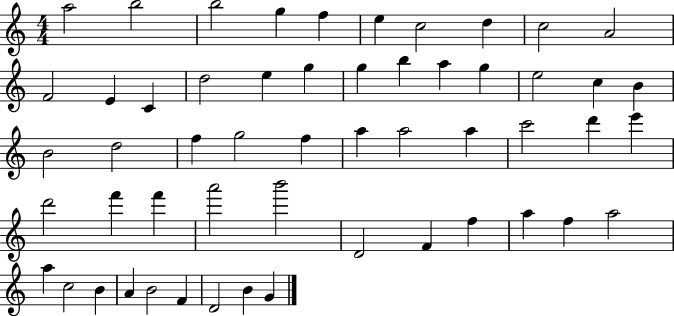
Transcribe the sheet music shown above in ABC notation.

X:1
T:
M:4/4
L:1/8
K:C
a4 b4 | b4 g2 f2 | e2 c4 d2 | c4 A4 |
F4 E2 C2 | d4 e2 g2 | g2 b2 a2 g2 | e4 c2 B2 |
B4 d4 | f2 g4 f2 | a2 a4 a2 | c'4 d'2 e'2 |
d'4 f'2 f'2 | a'4 b'4 | D4 F2 f2 | a2 f2 a4 |
a2 c4 B2 | A2 B4 F2 | D4 B2 G2 |]